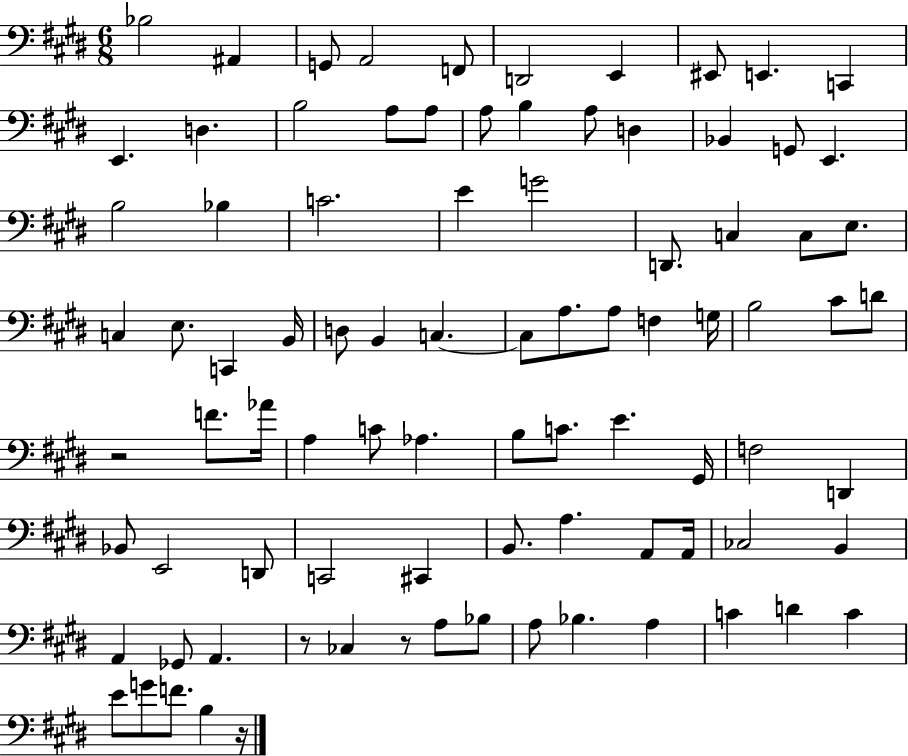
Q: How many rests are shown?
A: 4